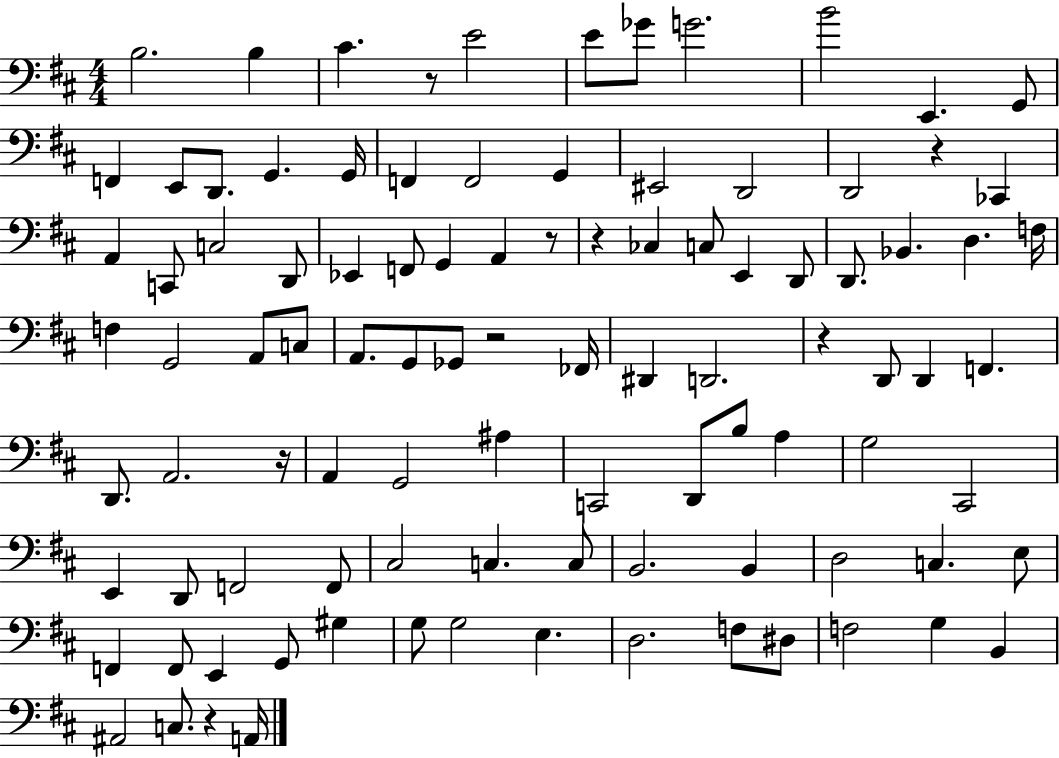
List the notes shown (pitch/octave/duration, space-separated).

B3/h. B3/q C#4/q. R/e E4/h E4/e Gb4/e G4/h. B4/h E2/q. G2/e F2/q E2/e D2/e. G2/q. G2/s F2/q F2/h G2/q E#2/h D2/h D2/h R/q Cb2/q A2/q C2/e C3/h D2/e Eb2/q F2/e G2/q A2/q R/e R/q Cb3/q C3/e E2/q D2/e D2/e. Bb2/q. D3/q. F3/s F3/q G2/h A2/e C3/e A2/e. G2/e Gb2/e R/h Fb2/s D#2/q D2/h. R/q D2/e D2/q F2/q. D2/e. A2/h. R/s A2/q G2/h A#3/q C2/h D2/e B3/e A3/q G3/h C#2/h E2/q D2/e F2/h F2/e C#3/h C3/q. C3/e B2/h. B2/q D3/h C3/q. E3/e F2/q F2/e E2/q G2/e G#3/q G3/e G3/h E3/q. D3/h. F3/e D#3/e F3/h G3/q B2/q A#2/h C3/e. R/q A2/s